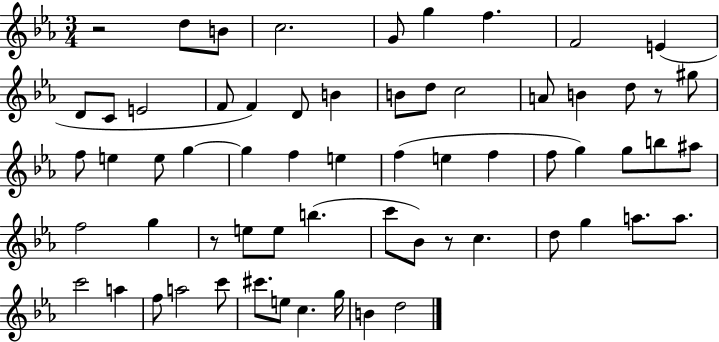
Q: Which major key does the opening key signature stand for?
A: Eb major